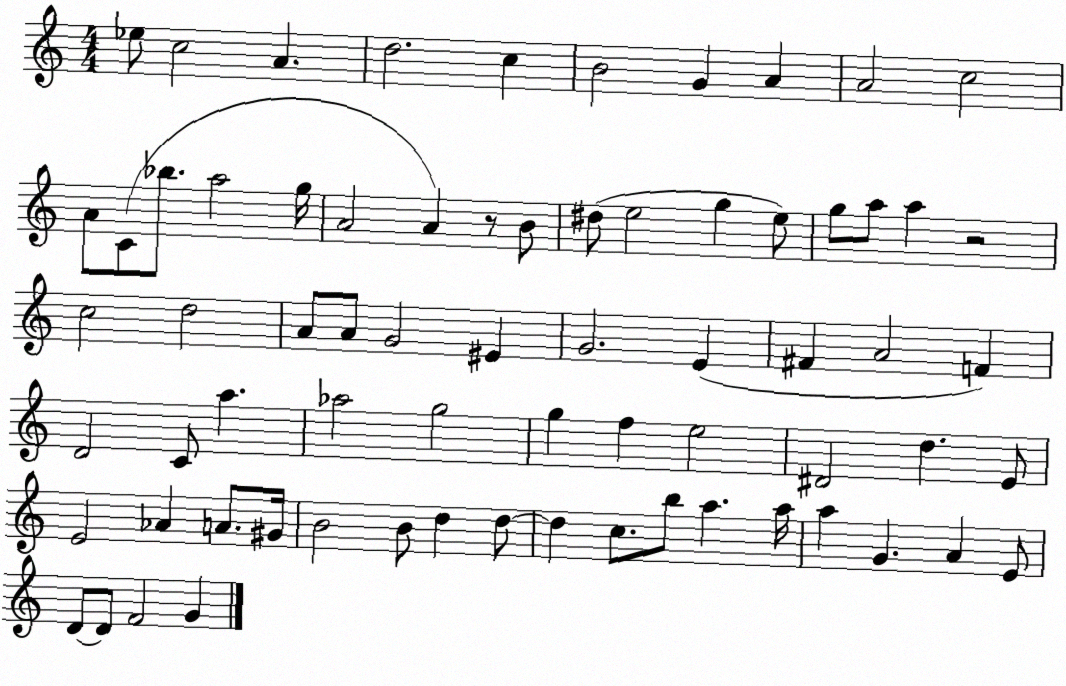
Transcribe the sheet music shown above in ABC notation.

X:1
T:
M:4/4
L:1/8
K:C
_e c4 A3 | d6 c2 | B4 G2 A2 | A4 c4 |
A (C _b3/2 a4 g/2 | A4 A2) z B | (^d e4 g2 e) | g a a2 z4 |
c4 d4 | A A G4 ^E2 | G6 (E2 | ^F2 A4 =F2) |
D4 C a3 | _a4 g4 | g2 f2 e4 | ^D4 =d3 E |
E4 _A2 =A3/2 ^G/2 | B4 B d2 d- | d2 c3/2 b a3 a/2 | a2 G3 A2 E |
D- D F4 G2 |]